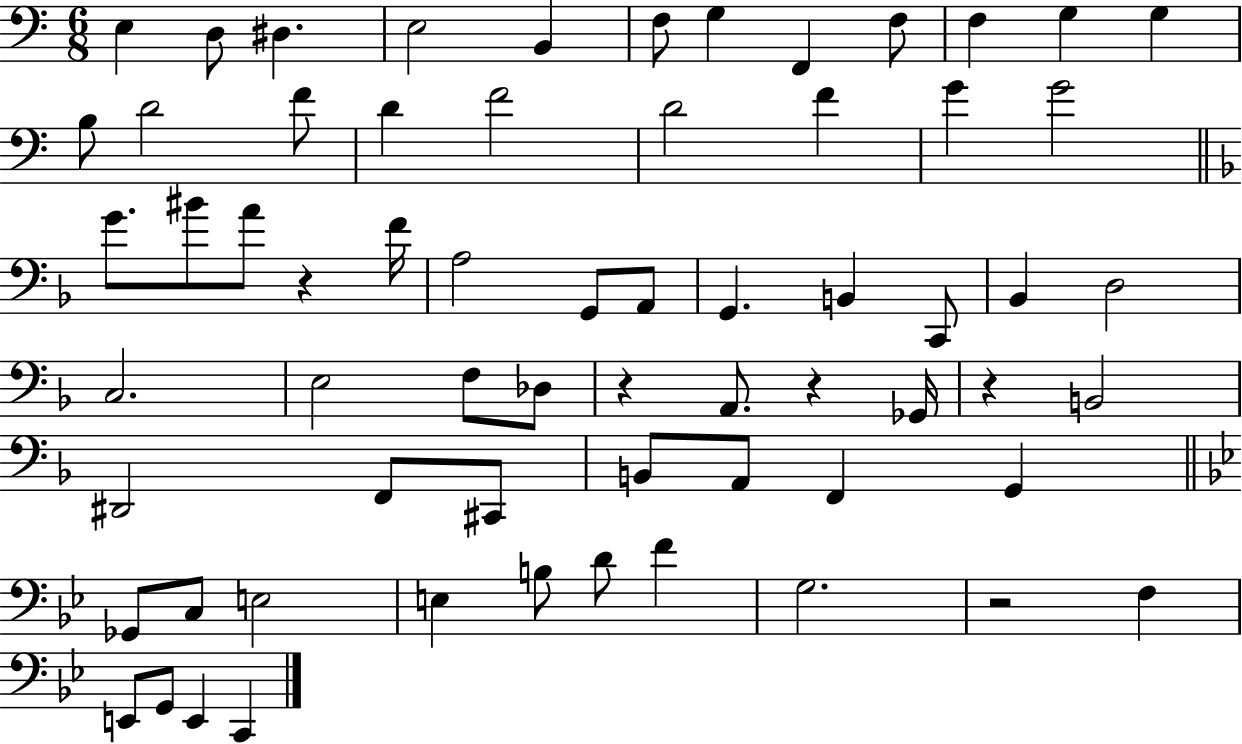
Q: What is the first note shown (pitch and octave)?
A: E3